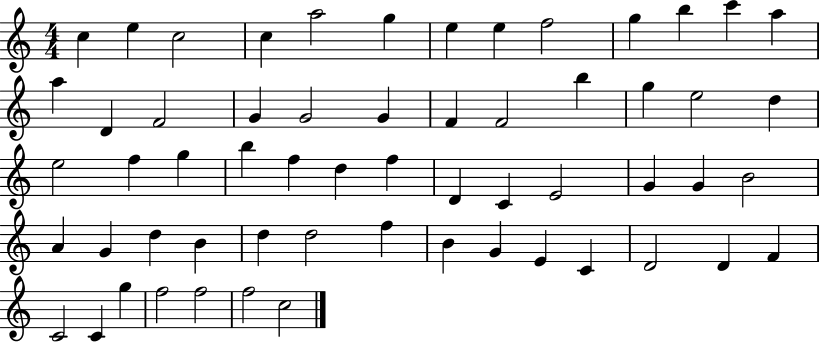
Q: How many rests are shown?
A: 0